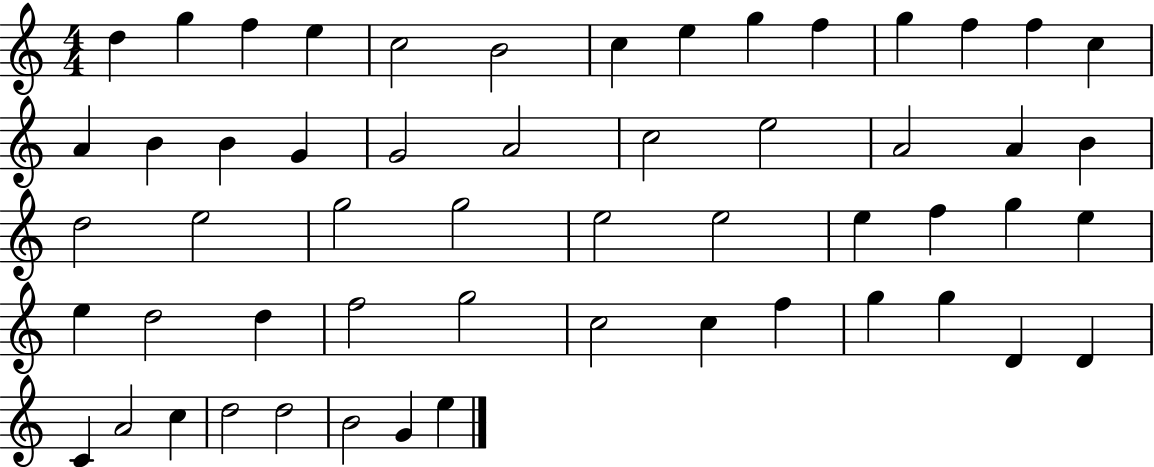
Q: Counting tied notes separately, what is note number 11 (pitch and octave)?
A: G5